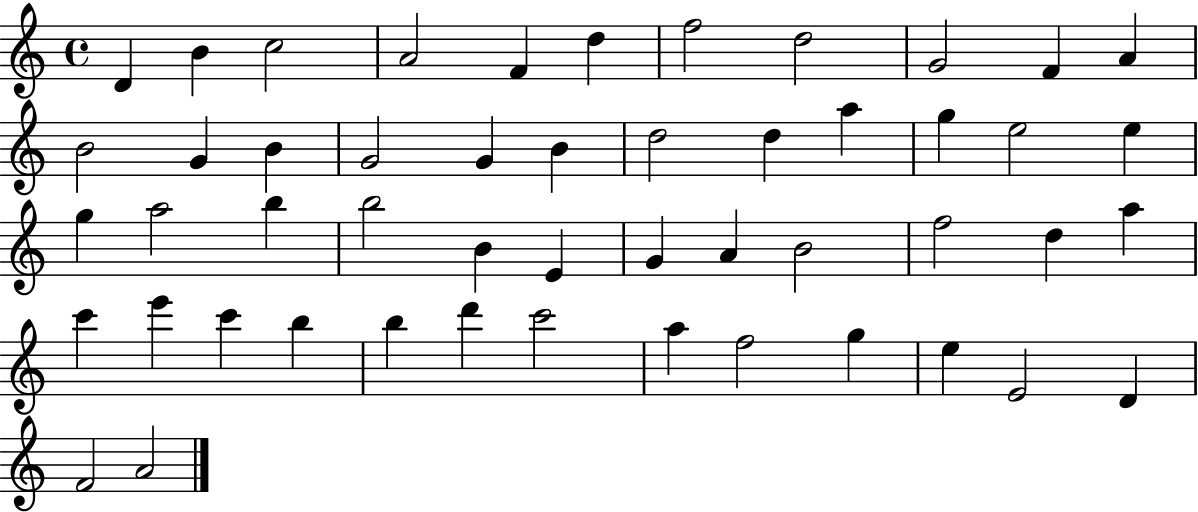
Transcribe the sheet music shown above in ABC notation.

X:1
T:
M:C
L:1/8
K:C
D2 B2 c4 | A4 F2 d2 | f4 d4 | G4 F2 A2 |
B4 G2 B2 | G4 G2 B2 | d4 d2 a2 | g2 e4 e2 |
g2 a4 b2 | b4 B2 E2 | G2 A2 B4 | f4 d2 a2 |
c'2 e'2 c'2 b2 | b2 d'2 c'4 | a2 f4 g2 | e2 E4 D2 |
F4 A4 |]